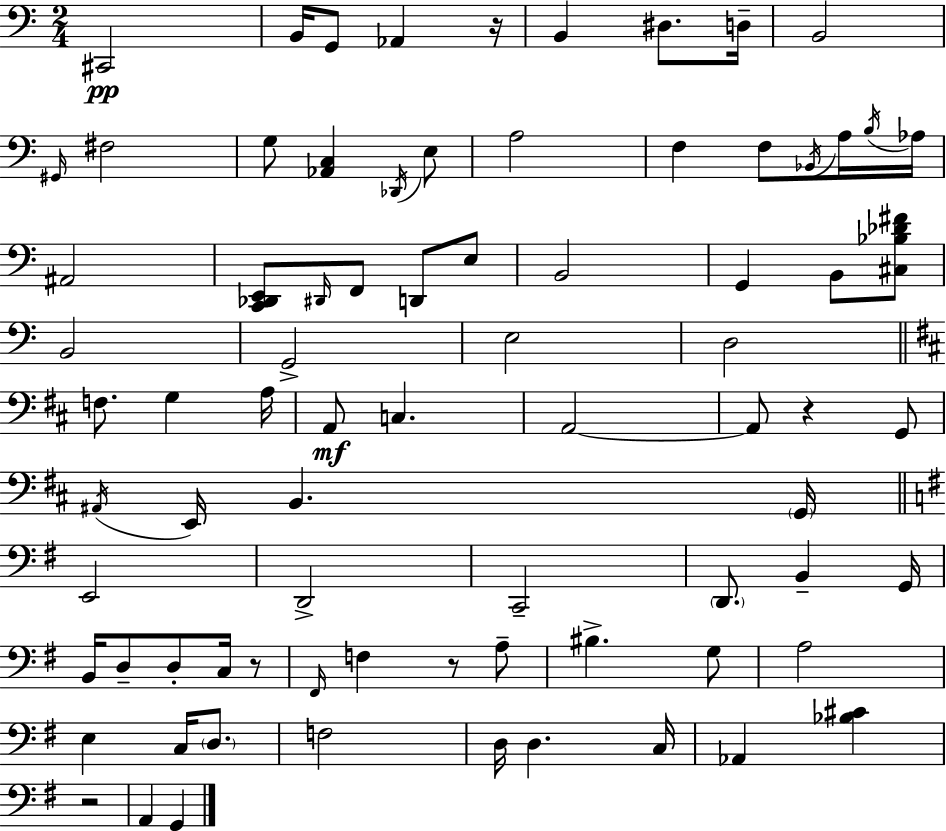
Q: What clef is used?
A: bass